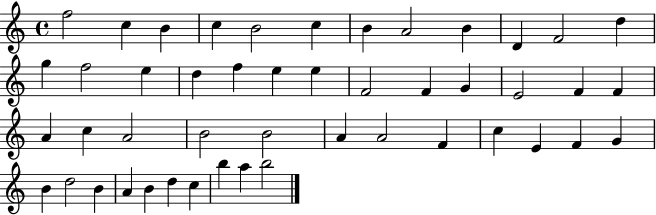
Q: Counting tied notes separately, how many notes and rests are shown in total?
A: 47